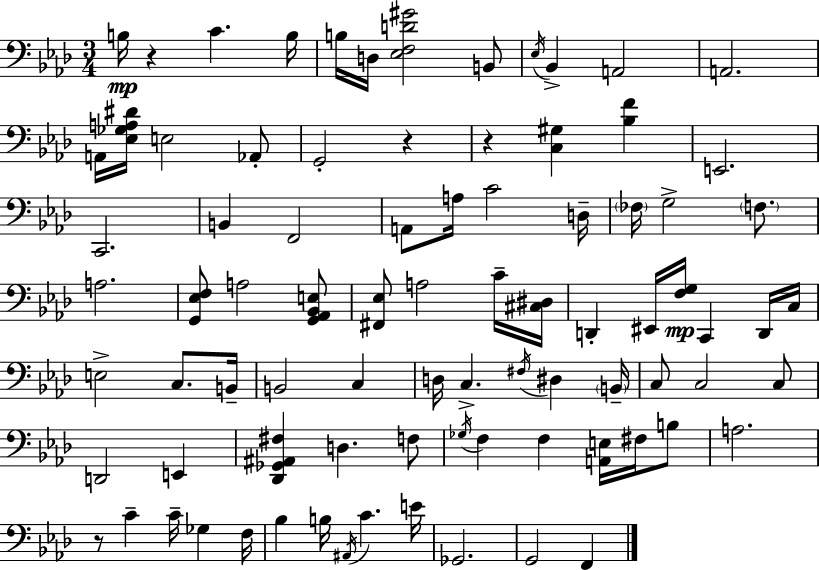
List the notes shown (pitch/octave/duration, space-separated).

B3/s R/q C4/q. B3/s B3/s D3/s [Eb3,F3,D4,G#4]/h B2/e {Eb3/s} Bb2/q A2/h A2/h. A2/s [Eb3,Gb3,A3,D#4]/s E3/h Ab2/e G2/h R/q R/q [C3,G#3]/q [Bb3,F4]/q E2/h. C2/h. B2/q F2/h A2/e A3/s C4/h D3/s Fb3/s G3/h F3/e. A3/h. [G2,Eb3,F3]/e A3/h [G2,Ab2,Bb2,E3]/e [F#2,Eb3]/e A3/h C4/s [C#3,D#3]/s D2/q E#2/s [F3,G3]/s C2/q D2/s C3/s E3/h C3/e. B2/s B2/h C3/q D3/s C3/q. {F#3/s} D#3/q B2/s C3/e C3/h C3/e D2/h E2/q [Db2,Gb2,A#2,F#3]/q D3/q. F3/e {Gb3/s} F3/q F3/q [A2,E3]/s F#3/s B3/e A3/h. R/e C4/q C4/s Gb3/q F3/s Bb3/q B3/s {A#2/s} C4/q. E4/s Gb2/h. G2/h F2/q